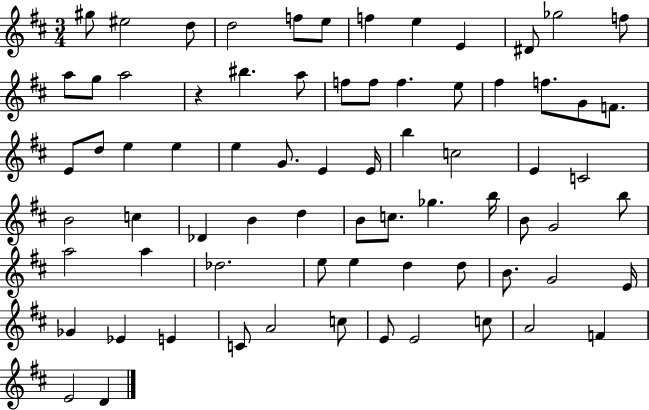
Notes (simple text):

G#5/e E#5/h D5/e D5/h F5/e E5/e F5/q E5/q E4/q D#4/e Gb5/h F5/e A5/e G5/e A5/h R/q B#5/q. A5/e F5/e F5/e F5/q. E5/e F#5/q F5/e. G4/e F4/e. E4/e D5/e E5/q E5/q E5/q G4/e. E4/q E4/s B5/q C5/h E4/q C4/h B4/h C5/q Db4/q B4/q D5/q B4/e C5/e. Gb5/q. B5/s B4/e G4/h B5/e A5/h A5/q Db5/h. E5/e E5/q D5/q D5/e B4/e. G4/h E4/s Gb4/q Eb4/q E4/q C4/e A4/h C5/e E4/e E4/h C5/e A4/h F4/q E4/h D4/q